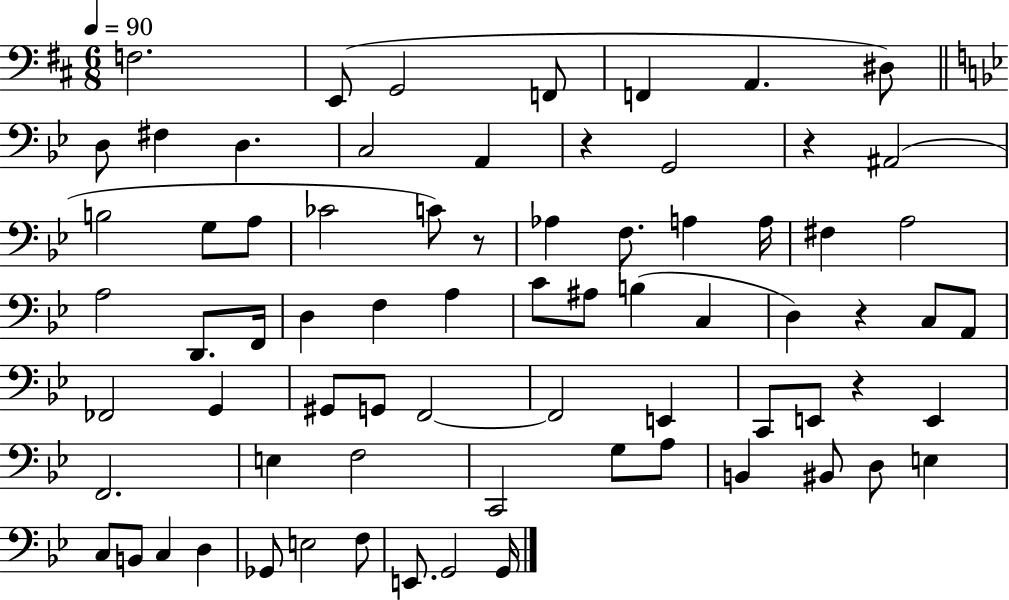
{
  \clef bass
  \numericTimeSignature
  \time 6/8
  \key d \major
  \tempo 4 = 90
  f2. | e,8( g,2 f,8 | f,4 a,4. dis8) | \bar "||" \break \key g \minor d8 fis4 d4. | c2 a,4 | r4 g,2 | r4 ais,2( | \break b2 g8 a8 | ces'2 c'8) r8 | aes4 f8. a4 a16 | fis4 a2 | \break a2 d,8. f,16 | d4 f4 a4 | c'8 ais8 b4( c4 | d4) r4 c8 a,8 | \break fes,2 g,4 | gis,8 g,8 f,2~ | f,2 e,4 | c,8 e,8 r4 e,4 | \break f,2. | e4 f2 | c,2 g8 a8 | b,4 bis,8 d8 e4 | \break c8 b,8 c4 d4 | ges,8 e2 f8 | e,8. g,2 g,16 | \bar "|."
}